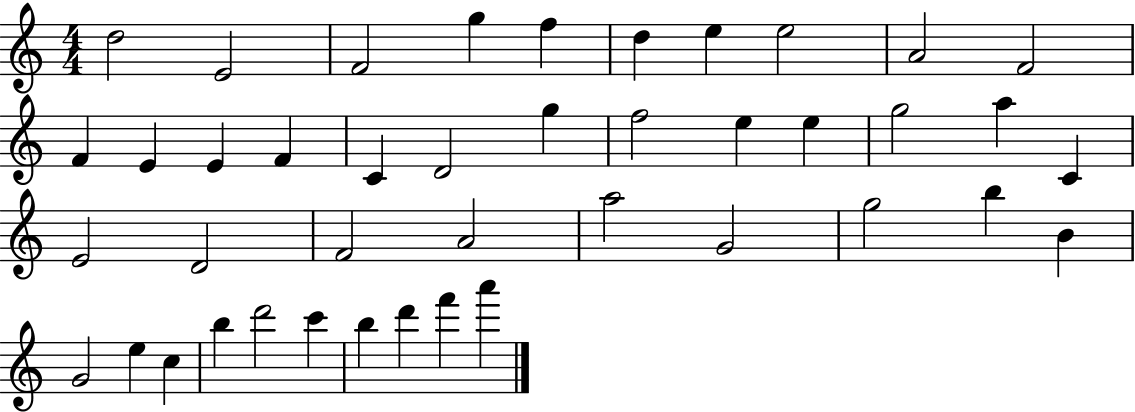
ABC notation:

X:1
T:
M:4/4
L:1/8
K:C
d4 E4 | F4 g2 f2 | d2 e2 e4 | A4 F4 |
F2 E2 E2 F2 | C2 D4 g2 | f4 e2 e2 | g4 a2 C2 |
E4 D4 | F4 A4 | a4 G4 | g4 b2 B2 |
G4 e2 c2 | b2 d'4 c'2 | b2 d'2 f'2 a'2 |]